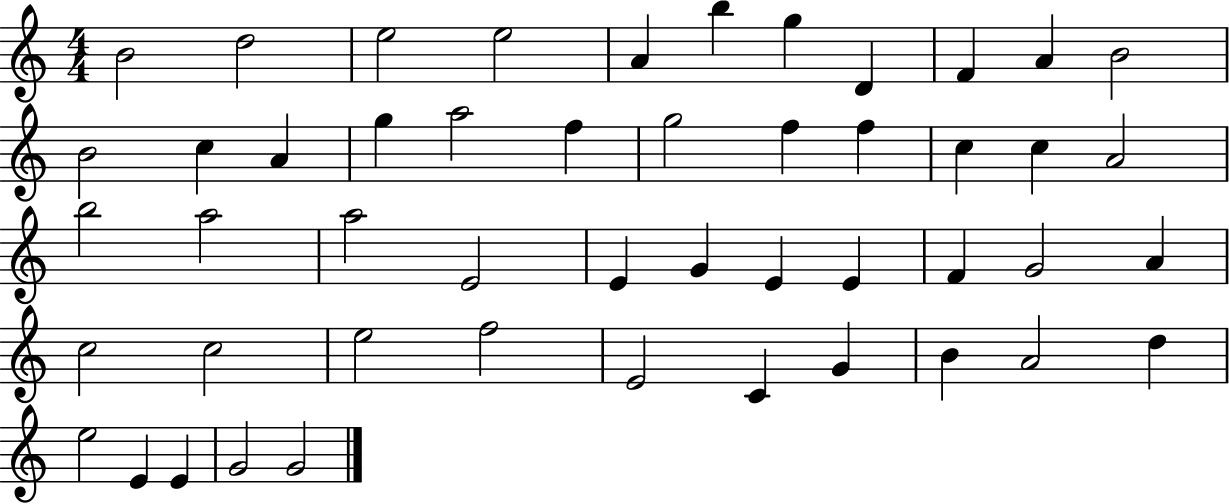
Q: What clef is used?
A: treble